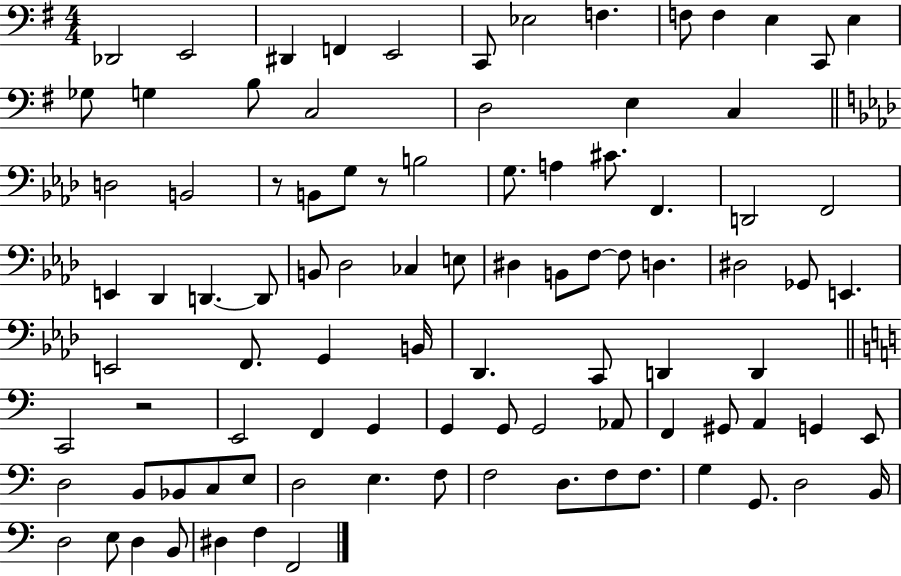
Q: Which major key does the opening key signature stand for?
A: G major